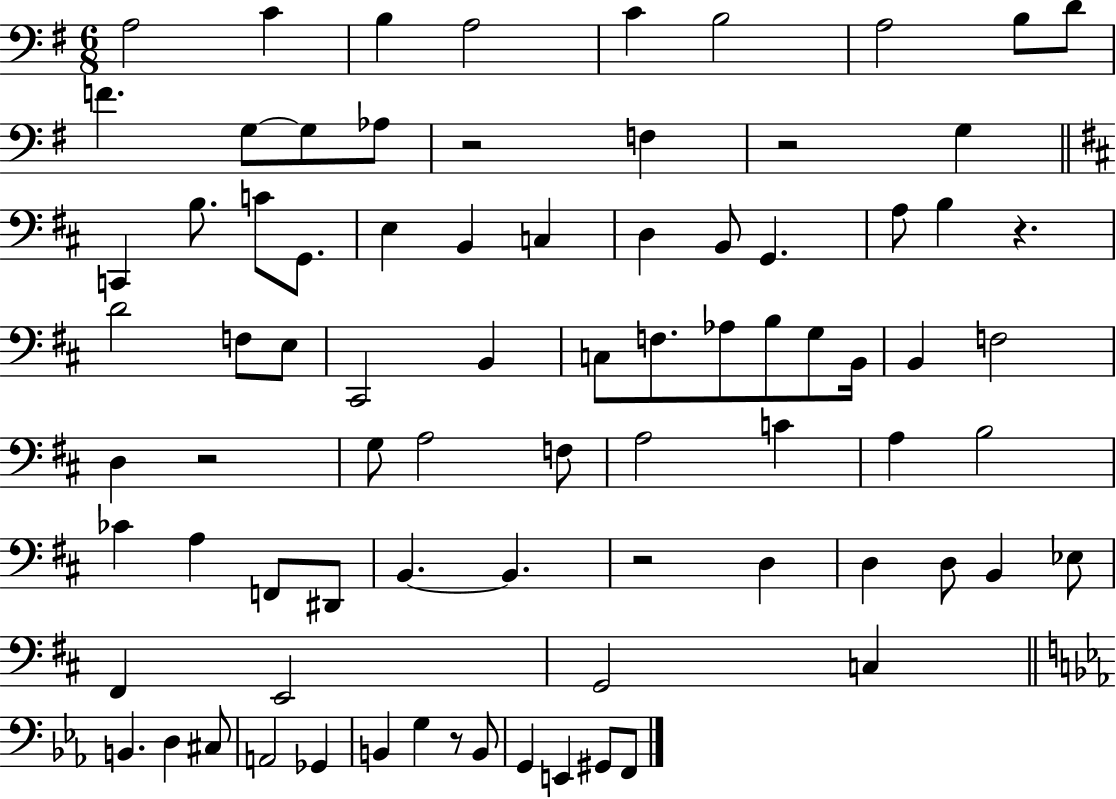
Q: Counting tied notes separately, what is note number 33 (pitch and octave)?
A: C3